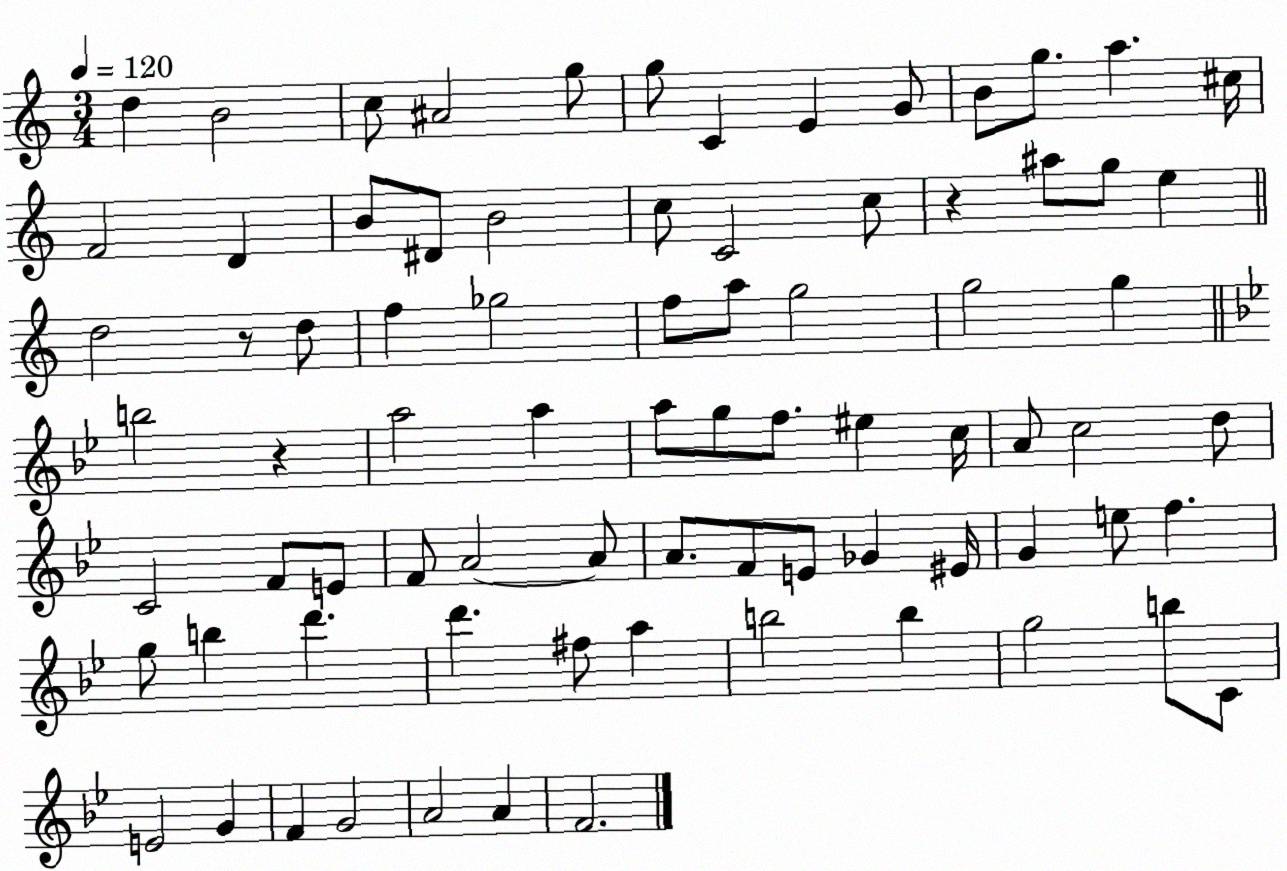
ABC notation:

X:1
T:
M:3/4
L:1/8
Q:1/4=120
K:C
d2 B4 | c ^A4 g | g C2 E2 G | B g3/2 a3 ^c/2 |
F4 D2 | B ^D B4 | c C4 c | z2 ^a g e2 ||
K:C
d4 z d | f2 _g4 | f a g4 | g4 g2 ||
K:Bb
=b4 z2 | a4 a2 | a g f3/2 ^e2 c/2 | A c4 d |
C4 F =E | F A4- A | A3/2 F =E _G2 ^E/2 | G2 =e f3 |
g =b2 d'3 | d'3 ^f a2 | =b4 =b2 | g4 =b C |
=E4 G2 | F2 G4 | A4 A2 | F6 |]